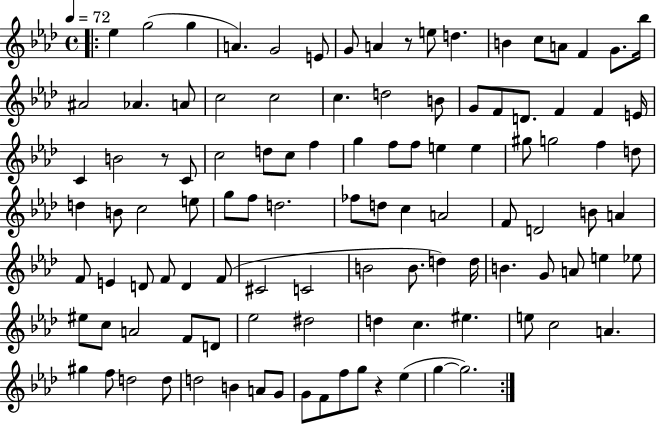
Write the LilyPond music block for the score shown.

{
  \clef treble
  \time 4/4
  \defaultTimeSignature
  \key aes \major
  \tempo 4 = 72
  \repeat volta 2 { \bar ".|:" ees''4 g''2( g''4 | a'4.) g'2 e'8 | g'8 a'4 r8 e''8 d''4. | b'4 c''8 a'8 f'4 g'8. bes''16 | \break ais'2 aes'4. a'8 | c''2 c''2 | c''4. d''2 b'8 | g'8 f'8 d'8. f'4 f'4 e'16 | \break c'4 b'2 r8 c'8 | c''2 d''8 c''8 f''4 | g''4 f''8 f''8 e''4 e''4 | gis''8 g''2 f''4 d''8 | \break d''4 b'8 c''2 e''8 | g''8 f''8 d''2. | fes''8 d''8 c''4 a'2 | f'8 d'2 b'8 a'4 | \break f'8 e'4 d'8 f'8 d'4 f'8( | cis'2 c'2 | b'2 b'8. d''4) d''16 | b'4. g'8 a'8 e''4 ees''8 | \break eis''8 c''8 a'2 f'8 d'8 | ees''2 dis''2 | d''4 c''4. eis''4. | e''8 c''2 a'4. | \break gis''4 f''8 d''2 d''8 | d''2 b'4 a'8 g'8 | g'8 f'8 f''8 g''8 r4 ees''4( | g''4~ g''2.) | \break }
}